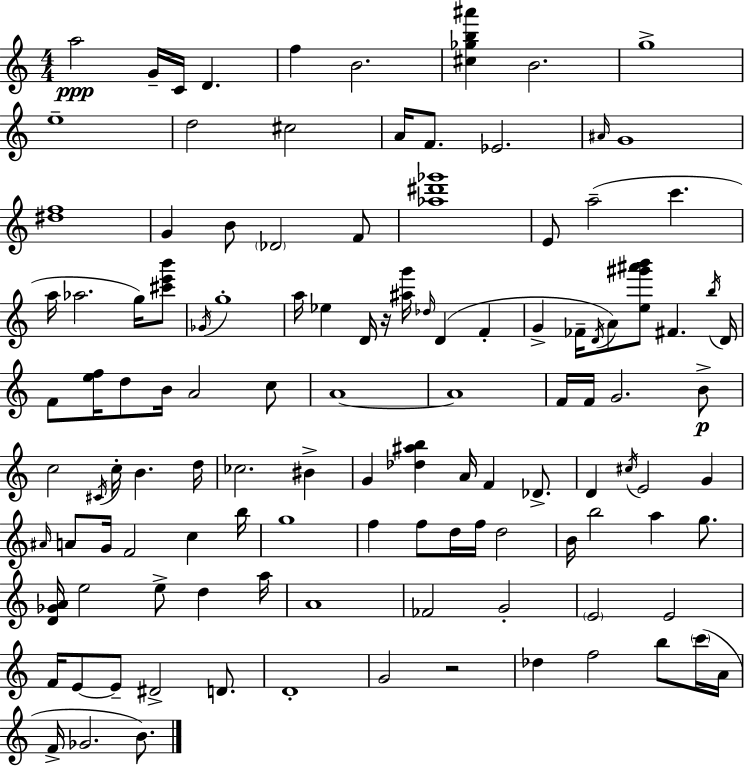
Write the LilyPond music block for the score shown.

{
  \clef treble
  \numericTimeSignature
  \time 4/4
  \key a \minor
  a''2\ppp g'16-- c'16 d'4. | f''4 b'2. | <cis'' ges'' b'' ais'''>4 b'2. | g''1-> | \break e''1-- | d''2 cis''2 | a'16 f'8. ees'2. | \grace { ais'16 } g'1 | \break <dis'' f''>1 | g'4 b'8 \parenthesize des'2 f'8 | <aes'' dis''' ges'''>1 | e'8 a''2--( c'''4. | \break a''16 aes''2. g''16) <cis''' e''' b'''>8 | \acciaccatura { ges'16 } g''1-. | a''16 ees''4 d'16 r16 <ais'' g'''>16 \grace { des''16 }( d'4 f'4-. | g'4-> fes'16-- \acciaccatura { d'16 }) a'8 <e'' gis''' ais''' b'''>8 fis'4. \acciaccatura { b''16 } d'16 | \break f'8 <e'' f''>16 d''8 b'16 a'2 c''8 | a'1~ | a'1 | f'16 f'16 g'2. b'8->\p | \break c''2 \acciaccatura { cis'16 } c''16-. b'4. d''16 | ces''2. bis'4-> | g'4 <des'' ais'' b''>4 a'16 f'4 des'8.-> | d'4 \acciaccatura { cis''16 } e'2 g'4 | \break \grace { ais'16 } a'8 g'16 f'2 c''4 b''16 | g''1 | f''4 f''8 d''16 f''16 d''2 | b'16 b''2 a''4 g''8. | \break <d' ges' a'>16 e''2 e''8-> d''4 a''16 | a'1 | fes'2 g'2-. | \parenthesize e'2 e'2 | \break f'16 e'8~ e'8-- dis'2-> d'8. | d'1-. | g'2 r2 | des''4 f''2 b''8 \parenthesize c'''16( a'16 | \break f'16-> ges'2. b'8.) | \bar "|."
}